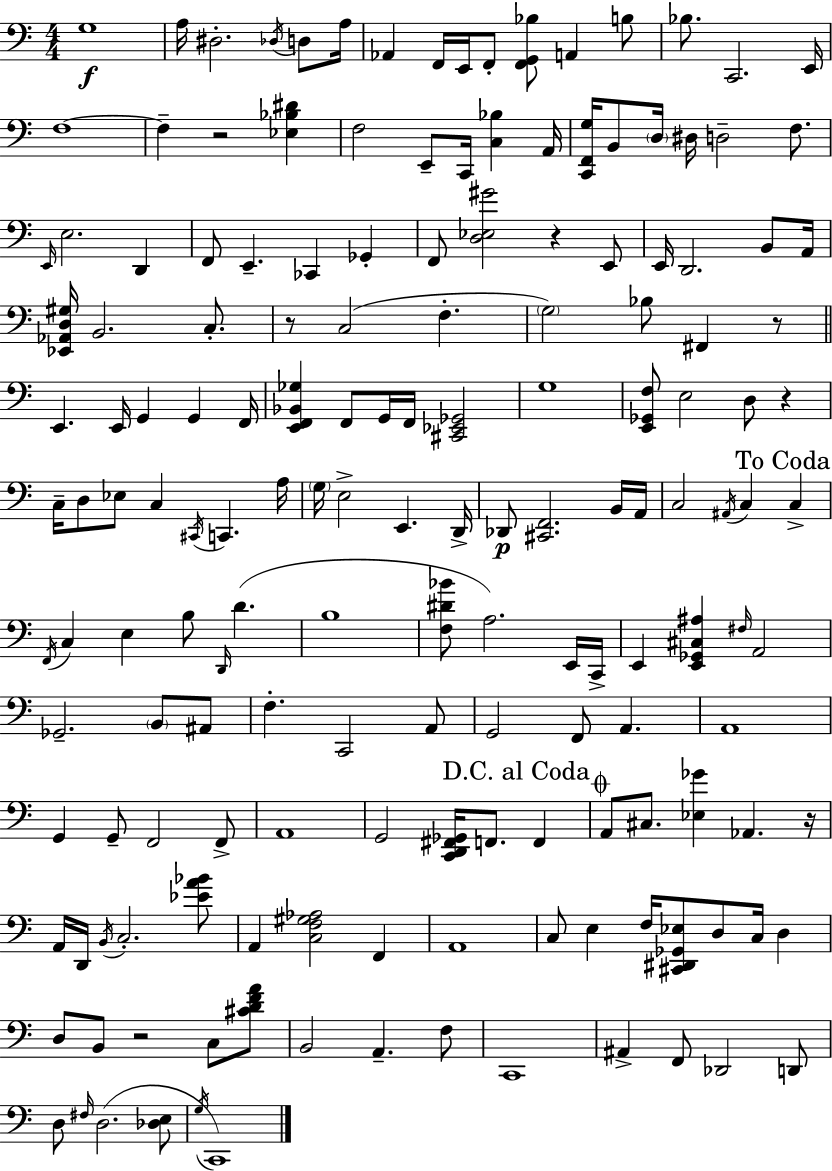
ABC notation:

X:1
T:
M:4/4
L:1/8
K:Am clef=bass
!f!G,8 | A,/2 .^D,6 {/_D,/2} =D, A,/2 | _A,,2 F,,/2 E,,/2 .F,, [F,,G,,_B,] =A,,2 =B, | _B,3/2 C,,6 E,,/2 |
F,8- | !tenuto!F,2 z4 [_E,_B,^D]2 | F,4 !tenuto!E,, C,,/2 [C,_B,]2 A,,/2 | [C,,F,,G,]/2 B,, D,/2 ^D,/2 !tenuto!=D,4 F,3/2 |
{E,,/2} E,6 D,,2 | F,, !tenuto!E,,3 _C,,2 ._G,,2 | F,, [D,_E,^G]4 z2 =E,, | E,,/2 D,,6 B,, A,,/2 |
[_E,,_A,,D,^G,]/2 B,,6 .C,3/2 | z (C,4 .F,3 | G,4) _B, ^F,,2 z ||
K:Am clef=bass
E,,3 E,,/2 G,,2 G,,2 F,,/2 | [E,,F,,_B,,_G,]2 F,, =G,,/2 F,,/2 [^C,,_E,,_G,,]4 | G,8 | [E,,_G,,F,] E,4 D, z2 |
!tenuto!C,/2 D, _E, C,2 {/^C,,/2} =C,,3 A,/2 | G,/2 !accent!E,4 E,,3 !accent!D,,/2 | !p!_D,, [^C,,F,,]6 B,,/2 A,,/2 | C,4 {/^A,,/2} C,2 !accent!C,2 "^To Coda"|
{/F,,/2} C,2 E,2 B, {D,,/2} (D3 | B,8 | [F,^D_B] A,6) E,,/2 !accent!C,,/2 | E,,2 [E,,_G,,^C,^A,]2 {^F,/2} =A,,4 |
!tenuto!_G,,6 B,, ^A,, | .F,3 C,,4 A,, | G,,4 F,, A,,3 | A,,8 |
G,,2 !tenuto!G,, F,,4 !accent!F,, | A,,8 | G,,4 [C,,D,,^F,,_G,,]/2 =F,,3/2 =F,,2 "^D.C. al Coda"| !coda!A,, ^C,3/2 [_E,_G]2 _A,,3 z/2 |
A,,/2 D,,/2 {/B,,/2} .C,6 [_EA_B] | A,,2 [C,F,^G,_A,]4 F,,2 | A,,8 | C, E,2 F,/2 [^C,,^D,,_G,,_E,] =D, =C,/2 =D,2 |
D, B,, z4 C, [^CDFA] | B,,4 !tenuto!A,,3 F, | C,,8 | !accent!^A,,2 F,, _D,,4 =D,, |
D, {^F,/2} (D,6 [_D,E,] | {/G,/2} C,,8) |]